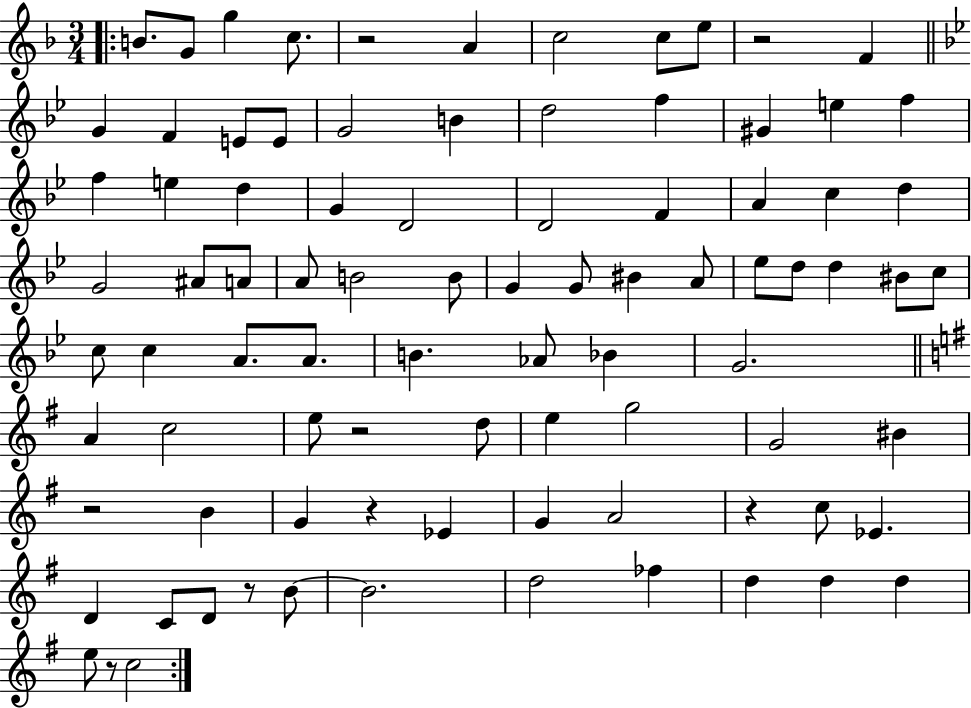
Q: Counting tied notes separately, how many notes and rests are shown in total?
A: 88